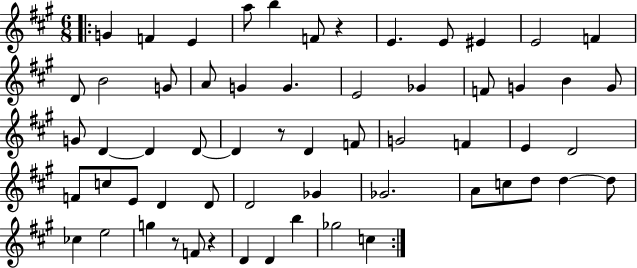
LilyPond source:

{
  \clef treble
  \numericTimeSignature
  \time 6/8
  \key a \major
  \repeat volta 2 { \bar ".|:" g'4 f'4 e'4 | a''8 b''4 f'8 r4 | e'4. e'8 eis'4 | e'2 f'4 | \break d'8 b'2 g'8 | a'8 g'4 g'4. | e'2 ges'4 | f'8 g'4 b'4 g'8 | \break g'8 d'4~ d'4 d'8~ | d'4 r8 d'4 f'8 | g'2 f'4 | e'4 d'2 | \break f'8 c''8 e'8 d'4 d'8 | d'2 ges'4 | ges'2. | a'8 c''8 d''8 d''4~ d''8 | \break ces''4 e''2 | g''4 r8 f'8 r4 | d'4 d'4 b''4 | ges''2 c''4 | \break }
}